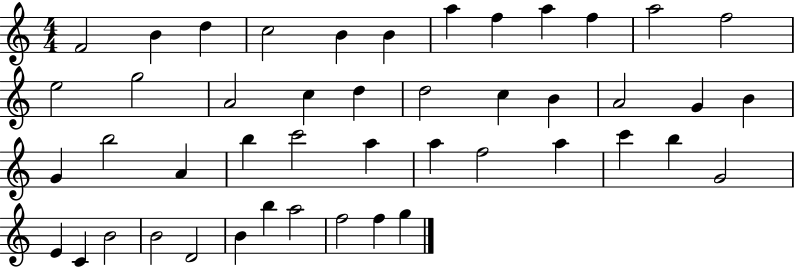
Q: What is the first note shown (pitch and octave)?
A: F4